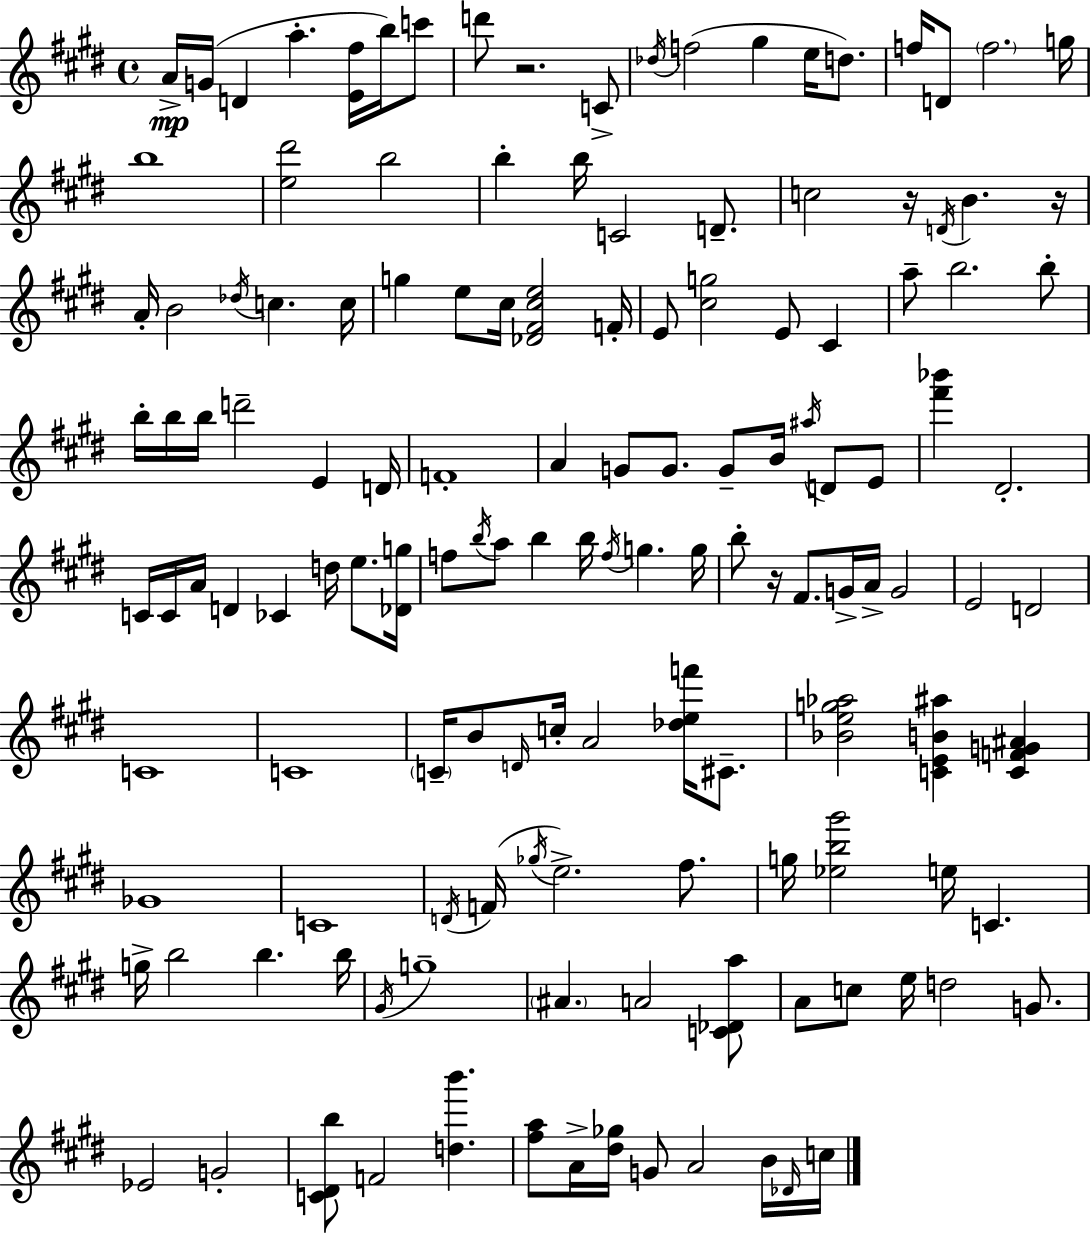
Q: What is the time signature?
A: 4/4